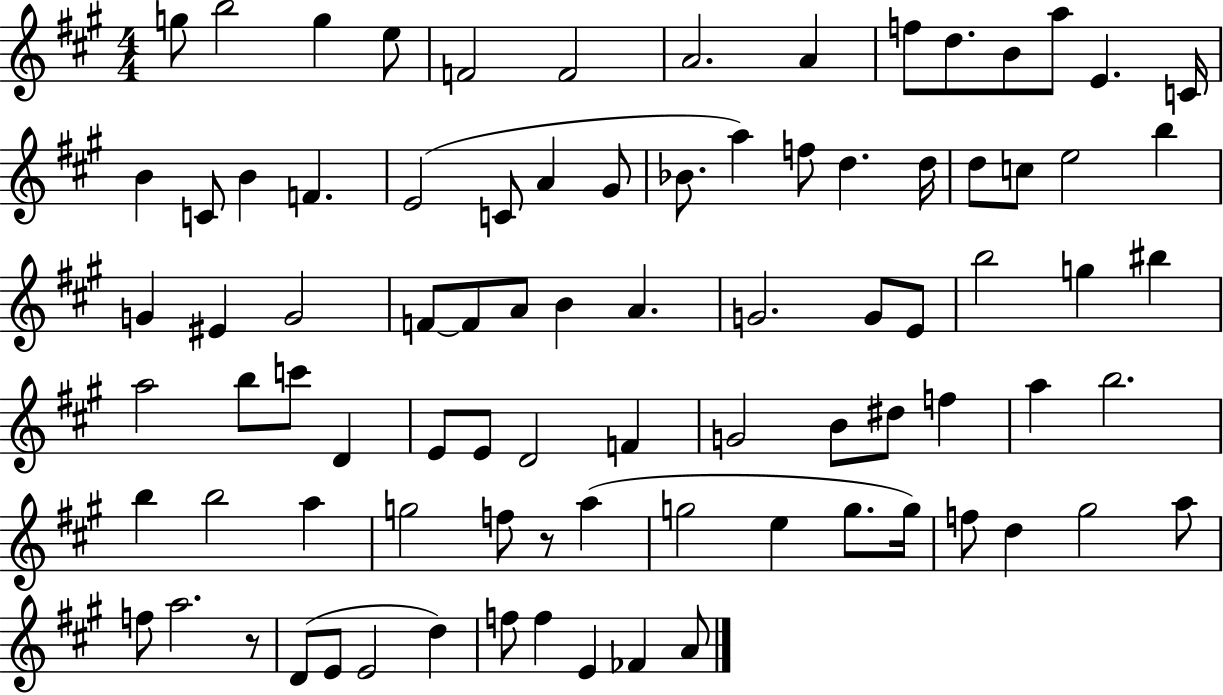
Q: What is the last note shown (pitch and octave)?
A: A4